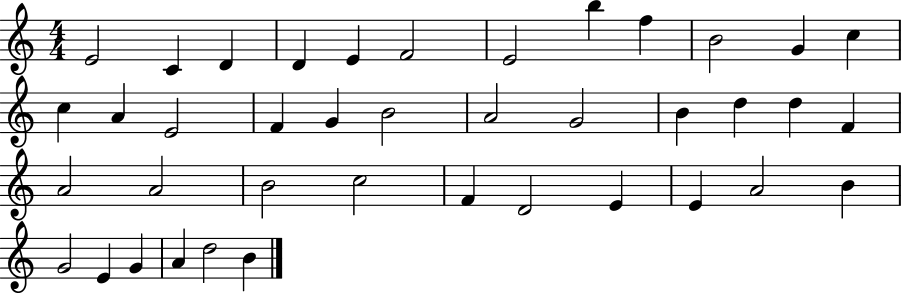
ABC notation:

X:1
T:
M:4/4
L:1/8
K:C
E4 C2 D2 | D2 E2 F4 | E4 b2 f2 | B4 G2 c2 |
c2 A2 E4 | F2 G2 B4 | A4 G4 | B2 d2 d2 F2 |
A4 A4 | B4 c4 | F2 D4 E2 | E2 A4 B2 |
G4 E2 G2 | A2 d4 B2 |]